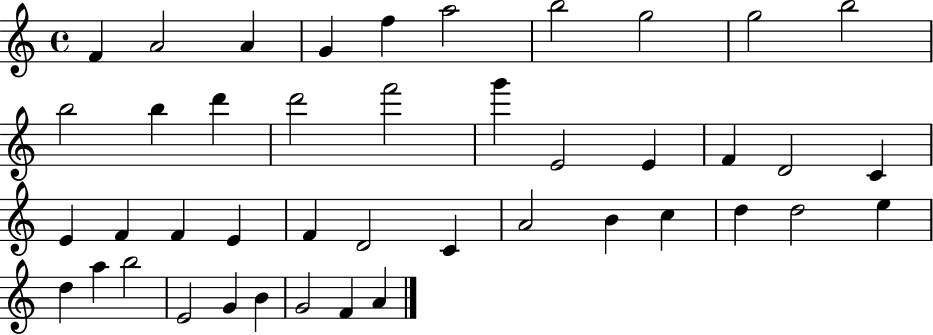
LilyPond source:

{
  \clef treble
  \time 4/4
  \defaultTimeSignature
  \key c \major
  f'4 a'2 a'4 | g'4 f''4 a''2 | b''2 g''2 | g''2 b''2 | \break b''2 b''4 d'''4 | d'''2 f'''2 | g'''4 e'2 e'4 | f'4 d'2 c'4 | \break e'4 f'4 f'4 e'4 | f'4 d'2 c'4 | a'2 b'4 c''4 | d''4 d''2 e''4 | \break d''4 a''4 b''2 | e'2 g'4 b'4 | g'2 f'4 a'4 | \bar "|."
}